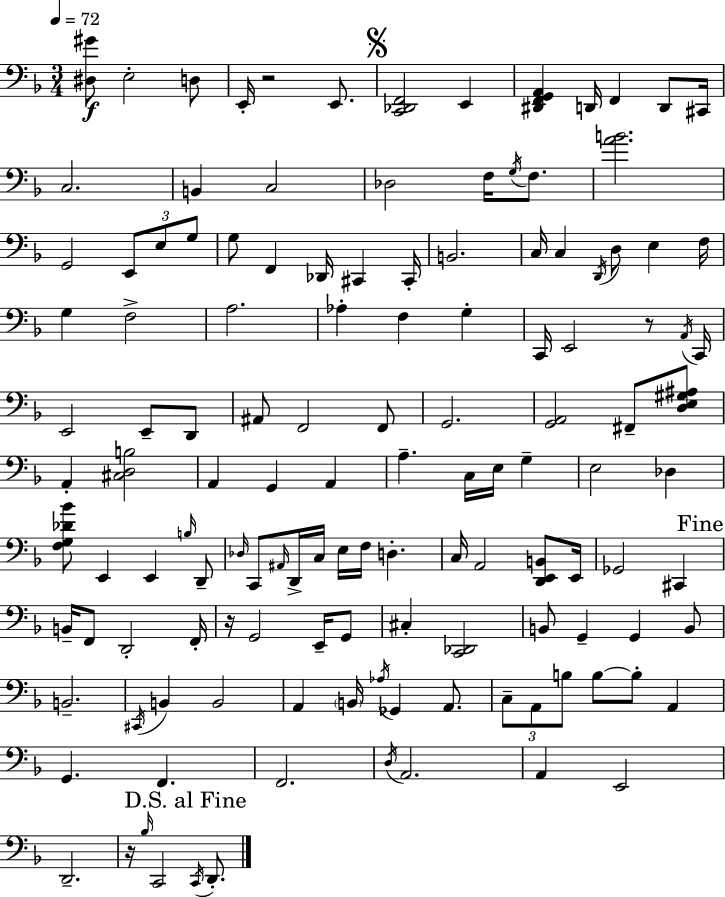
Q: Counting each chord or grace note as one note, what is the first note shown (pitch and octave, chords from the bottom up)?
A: [D#3,G#4]